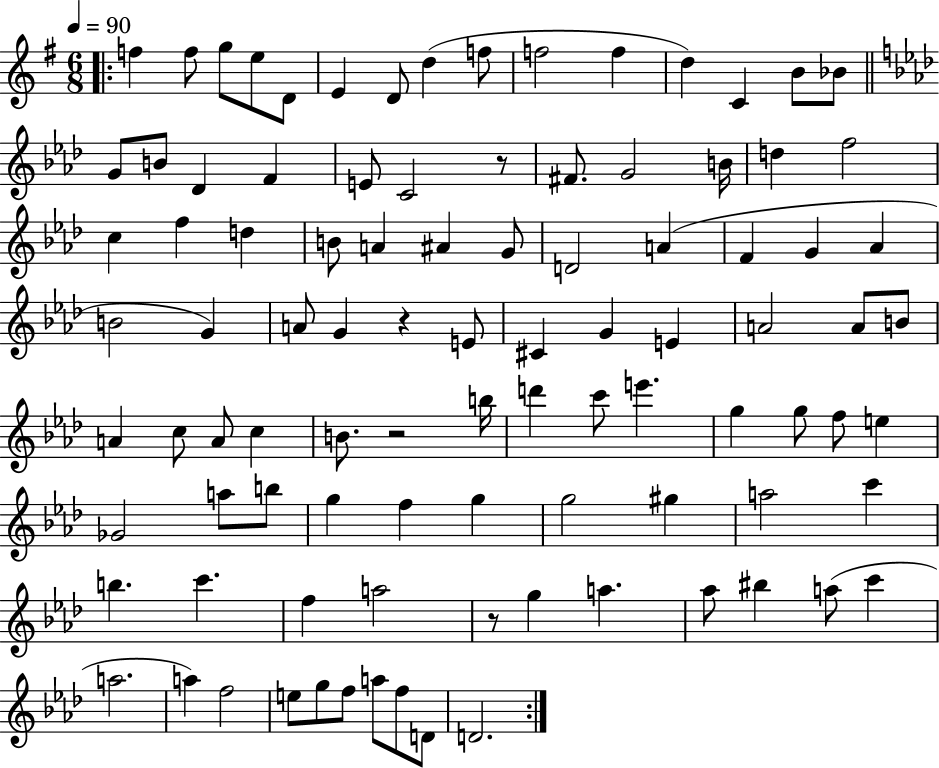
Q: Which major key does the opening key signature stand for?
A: G major